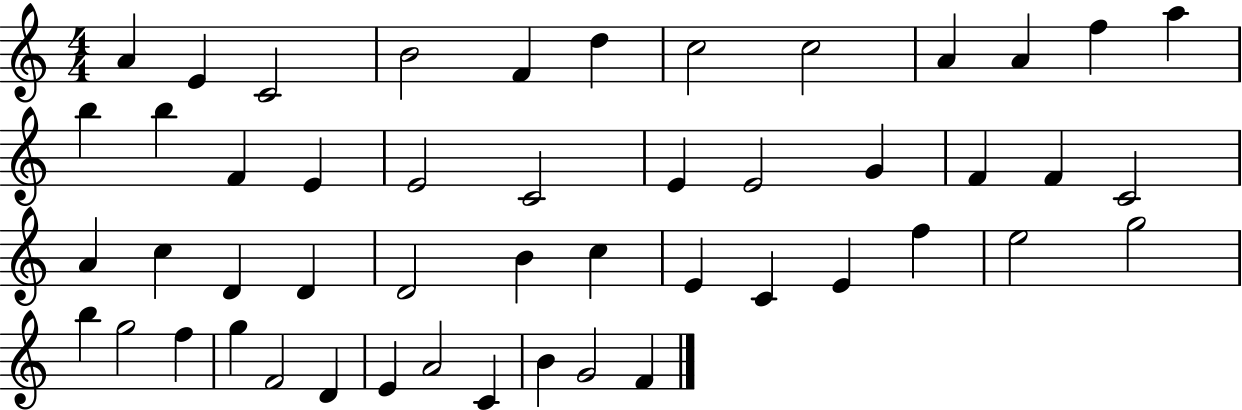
{
  \clef treble
  \numericTimeSignature
  \time 4/4
  \key c \major
  a'4 e'4 c'2 | b'2 f'4 d''4 | c''2 c''2 | a'4 a'4 f''4 a''4 | \break b''4 b''4 f'4 e'4 | e'2 c'2 | e'4 e'2 g'4 | f'4 f'4 c'2 | \break a'4 c''4 d'4 d'4 | d'2 b'4 c''4 | e'4 c'4 e'4 f''4 | e''2 g''2 | \break b''4 g''2 f''4 | g''4 f'2 d'4 | e'4 a'2 c'4 | b'4 g'2 f'4 | \break \bar "|."
}